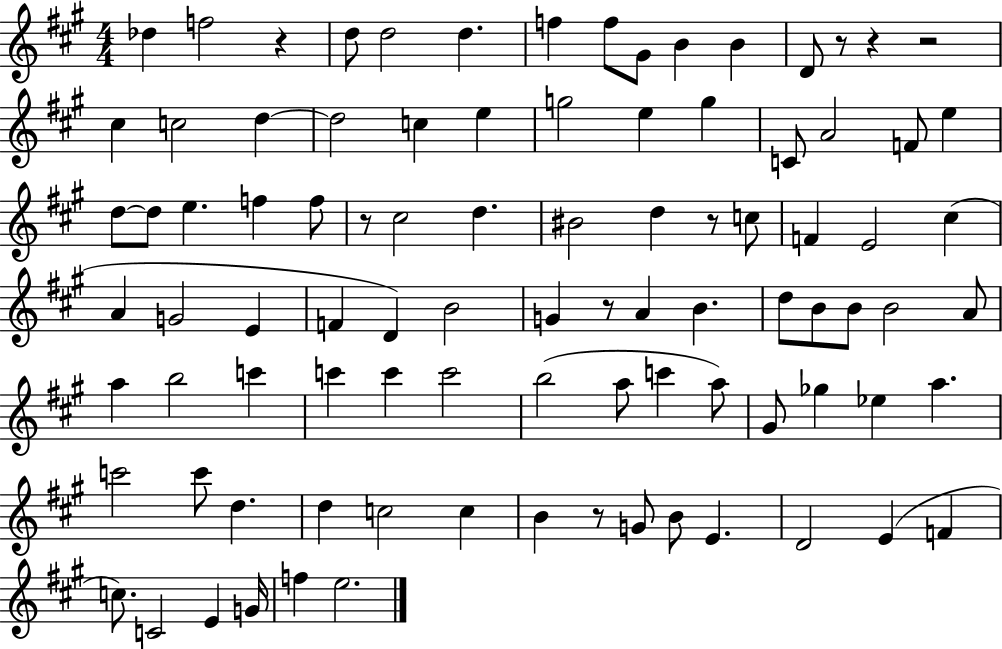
X:1
T:
M:4/4
L:1/8
K:A
_d2 =f4 z2 | d d4 d3 | =f2 =f G B2 B2 | D z z2 z4 |
c2 =c4 d2- | d4 =c2 e2 | =g4 e2 =g2 | =C A4 =F e2 |
d- d e3 =f2 =f | z c4 d3 | ^B4 d2 z =c | =F2 E4 (c2 |
A2 =G4 E2 | =F2 D2) B4 | =G2 z A2 B3 | d B B B4 A |
a2 b4 =c'2 | =c'2 =c'2 =c'4 | (b4 a =c'2 a) | G _g2 _e2 a3 |
=c'4 =c' d3 | d2 =c4 =c2 | B2 z =G B E3 | D4 (E2 =F2 |
=c3/2) =C4 E2 =G/2 | =f2 e6 |]